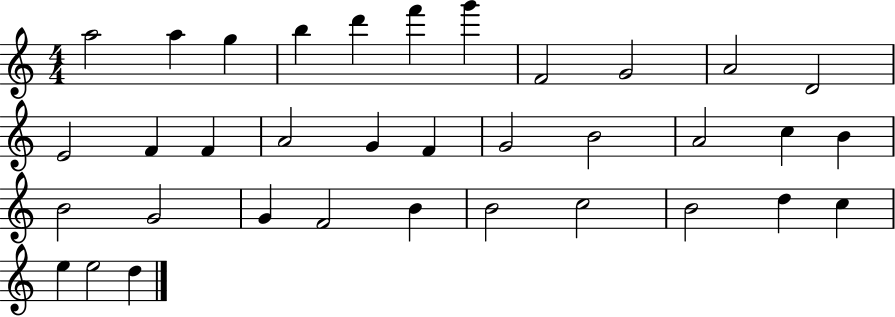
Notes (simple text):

A5/h A5/q G5/q B5/q D6/q F6/q G6/q F4/h G4/h A4/h D4/h E4/h F4/q F4/q A4/h G4/q F4/q G4/h B4/h A4/h C5/q B4/q B4/h G4/h G4/q F4/h B4/q B4/h C5/h B4/h D5/q C5/q E5/q E5/h D5/q